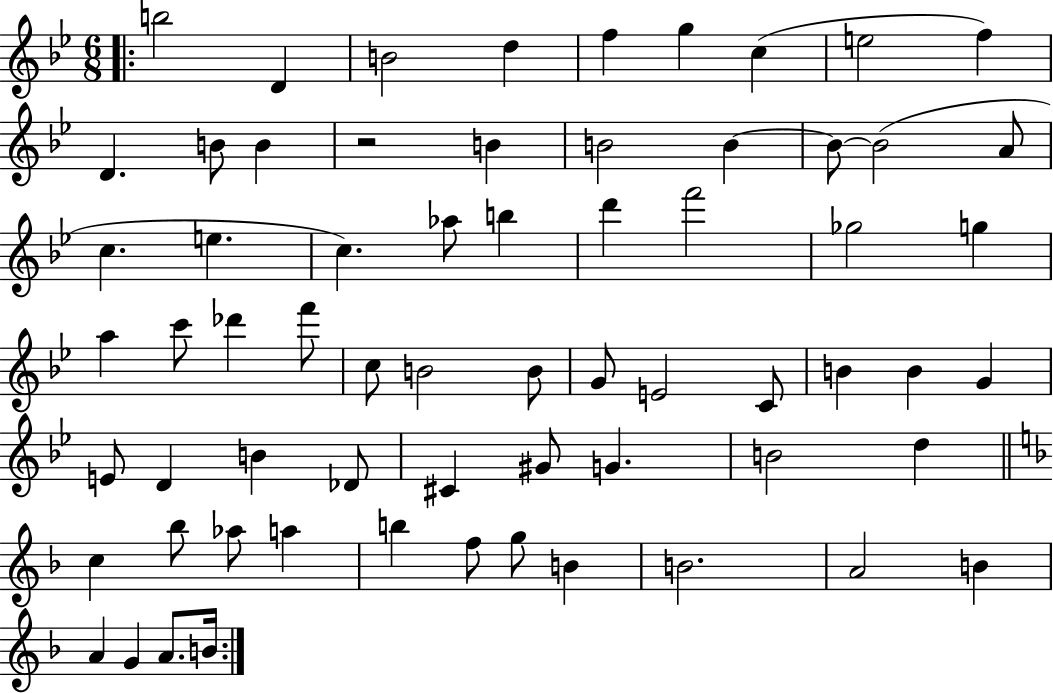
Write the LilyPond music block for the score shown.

{
  \clef treble
  \numericTimeSignature
  \time 6/8
  \key bes \major
  \repeat volta 2 { \bar ".|:" b''2 d'4 | b'2 d''4 | f''4 g''4 c''4( | e''2 f''4) | \break d'4. b'8 b'4 | r2 b'4 | b'2 b'4~ | b'8~ b'2( a'8 | \break c''4. e''4. | c''4.) aes''8 b''4 | d'''4 f'''2 | ges''2 g''4 | \break a''4 c'''8 des'''4 f'''8 | c''8 b'2 b'8 | g'8 e'2 c'8 | b'4 b'4 g'4 | \break e'8 d'4 b'4 des'8 | cis'4 gis'8 g'4. | b'2 d''4 | \bar "||" \break \key f \major c''4 bes''8 aes''8 a''4 | b''4 f''8 g''8 b'4 | b'2. | a'2 b'4 | \break a'4 g'4 a'8. b'16 | }
}